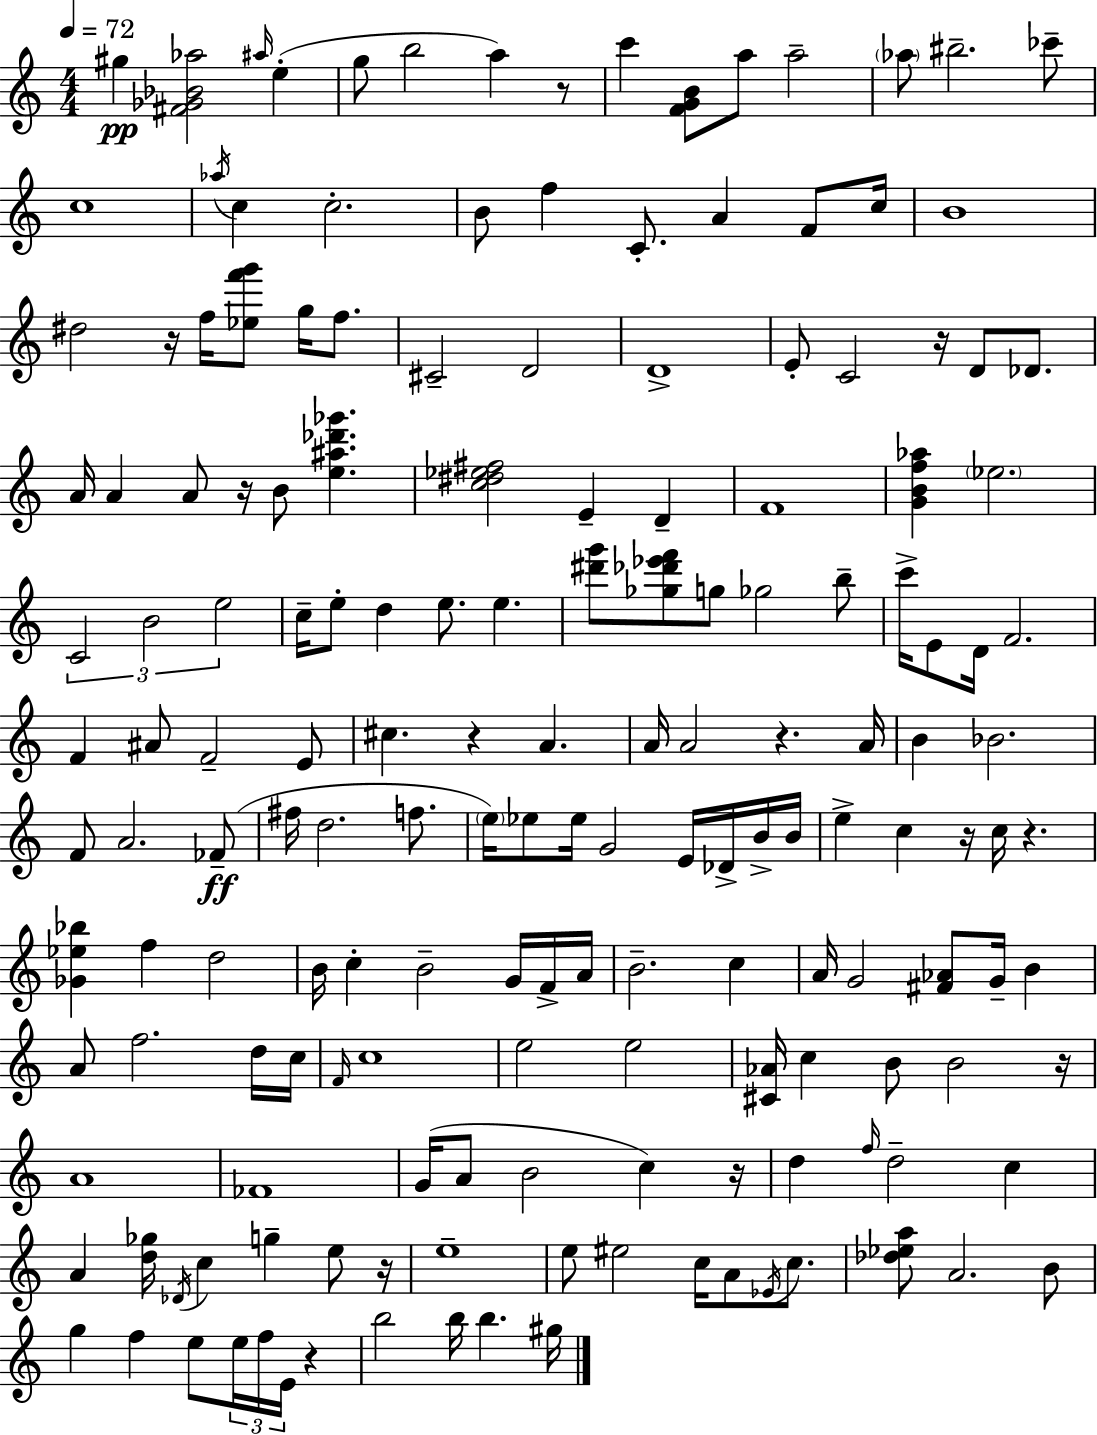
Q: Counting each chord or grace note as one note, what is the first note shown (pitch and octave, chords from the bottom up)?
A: G#5